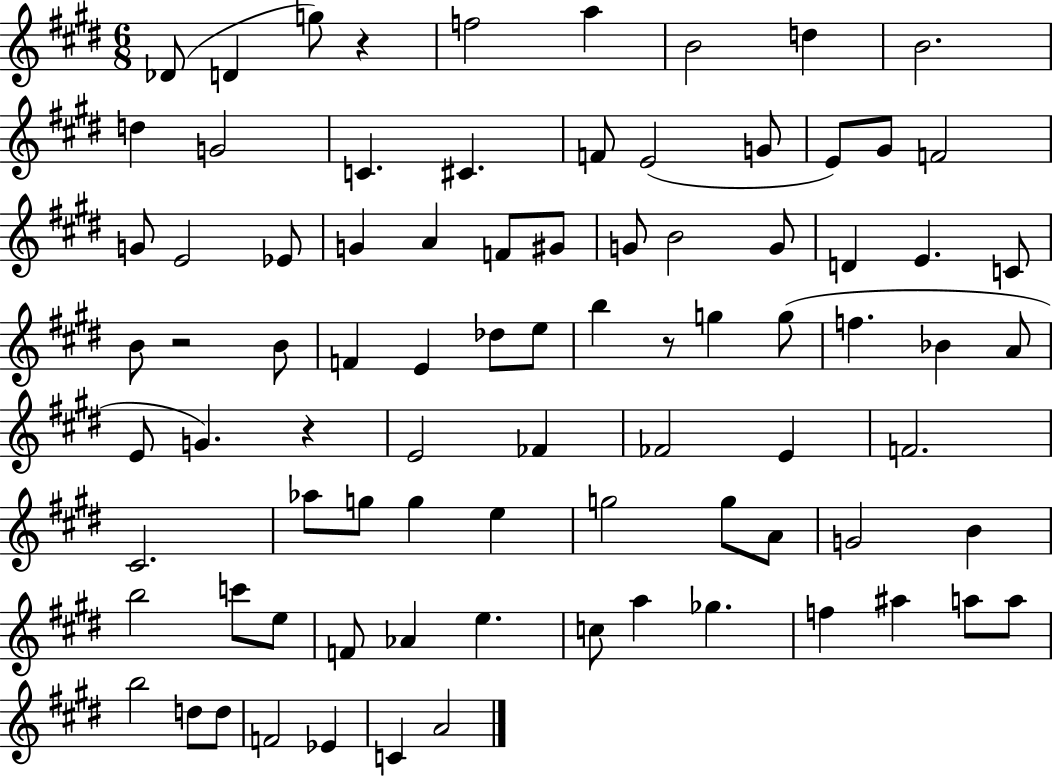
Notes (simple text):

Db4/e D4/q G5/e R/q F5/h A5/q B4/h D5/q B4/h. D5/q G4/h C4/q. C#4/q. F4/e E4/h G4/e E4/e G#4/e F4/h G4/e E4/h Eb4/e G4/q A4/q F4/e G#4/e G4/e B4/h G4/e D4/q E4/q. C4/e B4/e R/h B4/e F4/q E4/q Db5/e E5/e B5/q R/e G5/q G5/e F5/q. Bb4/q A4/e E4/e G4/q. R/q E4/h Fb4/q Fb4/h E4/q F4/h. C#4/h. Ab5/e G5/e G5/q E5/q G5/h G5/e A4/e G4/h B4/q B5/h C6/e E5/e F4/e Ab4/q E5/q. C5/e A5/q Gb5/q. F5/q A#5/q A5/e A5/e B5/h D5/e D5/e F4/h Eb4/q C4/q A4/h